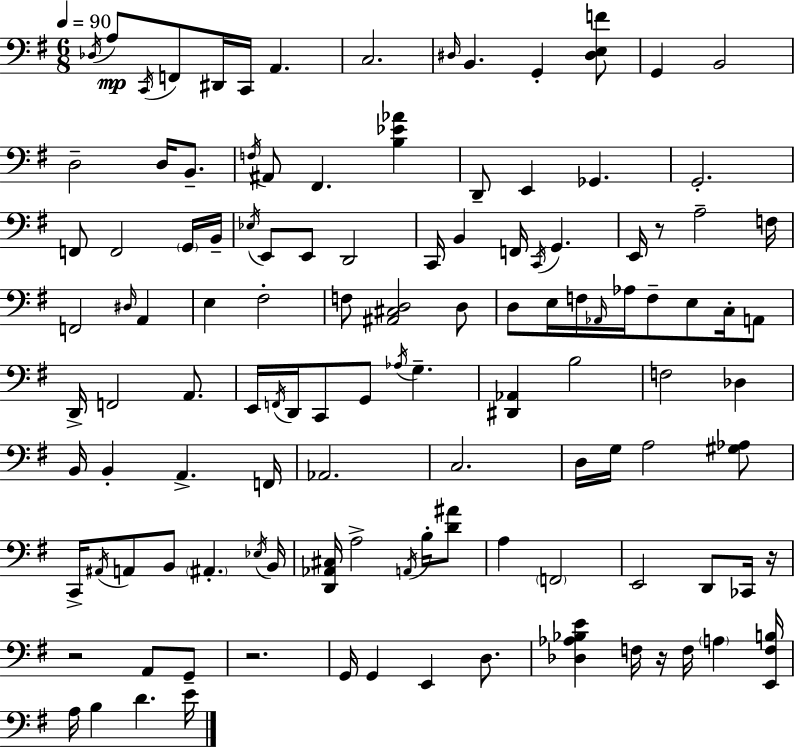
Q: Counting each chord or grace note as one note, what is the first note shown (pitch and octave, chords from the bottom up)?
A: Db3